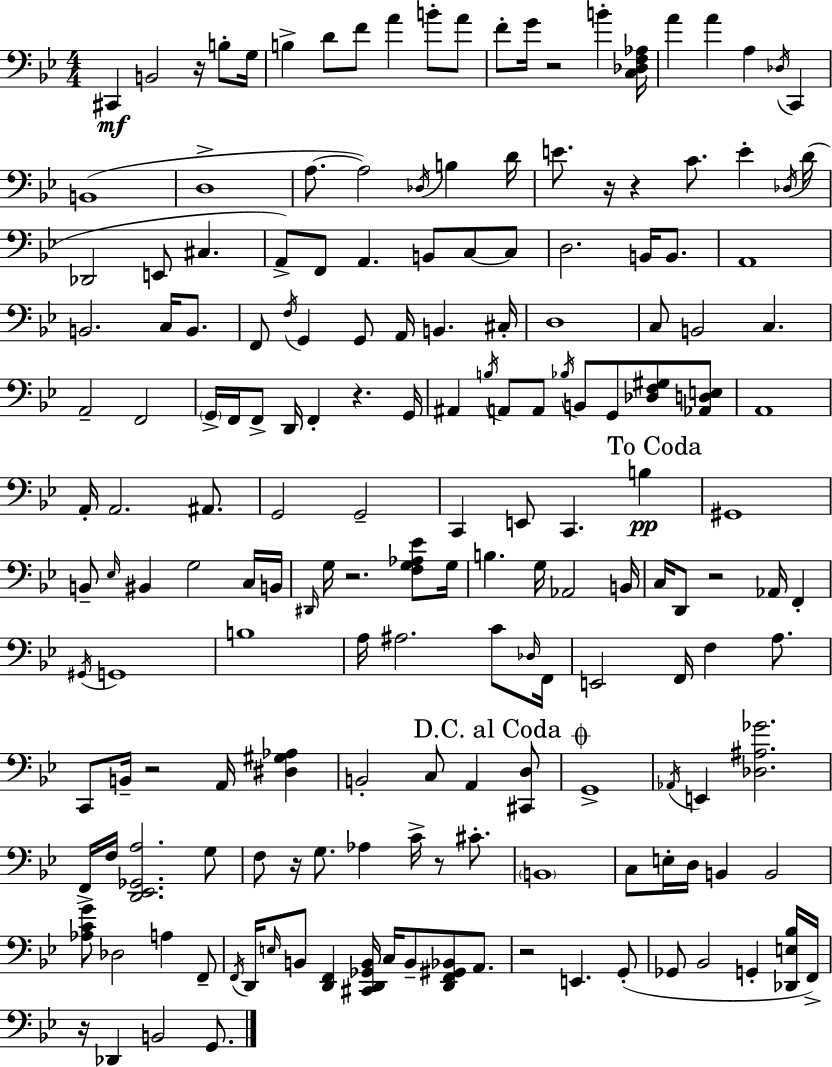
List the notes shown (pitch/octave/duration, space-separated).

C#2/q B2/h R/s B3/e G3/s B3/q D4/e F4/e A4/q B4/e A4/e F4/e G4/s R/h B4/q [C3,Db3,F3,Ab3]/s A4/q A4/q A3/q {Db3/s} C2/q B2/w D3/w A3/e. A3/h {Db3/s} B3/q D4/s E4/e. R/s R/q C4/e. E4/q {Db3/s} D4/s Db2/h E2/e C#3/q. A2/e F2/e A2/q. B2/e C3/e C3/e D3/h. B2/s B2/e. A2/w B2/h. C3/s B2/e. F2/e {F3/s} G2/q G2/e A2/s B2/q. C#3/s D3/w C3/e B2/h C3/q. A2/h F2/h G2/s F2/s F2/e D2/s F2/q R/q. G2/s A#2/q {B3/s} A2/e A2/e {Bb3/s} B2/e G2/e [Db3,F3,G#3]/e [Ab2,D3,E3]/e A2/w A2/s A2/h. A#2/e. G2/h G2/h C2/q E2/e C2/q. B3/q G#2/w B2/e {Eb3/s} B#2/q G3/h C3/s B2/s {D#2/s} G3/s R/h. [F3,G3,Ab3,Eb4]/e G3/s B3/q. G3/s Ab2/h B2/s C3/s D2/e R/h Ab2/s F2/q {G#2/s} G2/w B3/w A3/s A#3/h. C4/e {Db3/s} F2/s E2/h F2/s F3/q A3/e. C2/e B2/s R/h A2/s [D#3,G#3,Ab3]/q B2/h C3/e A2/q [C#2,D3]/e G2/w {Ab2/s} E2/q [Db3,A#3,Gb4]/h. F2/s F3/s [D2,Eb2,Gb2,A3]/h. G3/e F3/e R/s G3/e. Ab3/q C4/s R/e C#4/e. B2/w C3/e E3/s D3/s B2/q B2/h [Ab3,C4,G4]/e Db3/h A3/q F2/e {F2/s} D2/s {E3/s} B2/e [D2,F2]/q [C#2,D2,Gb2,B2]/s C3/s B2/e [D2,F2,G#2,Bb2]/e A2/e. R/h E2/q. G2/e Gb2/e Bb2/h G2/q [Db2,E3,Bb3]/s F2/s R/s Db2/q B2/h G2/e.